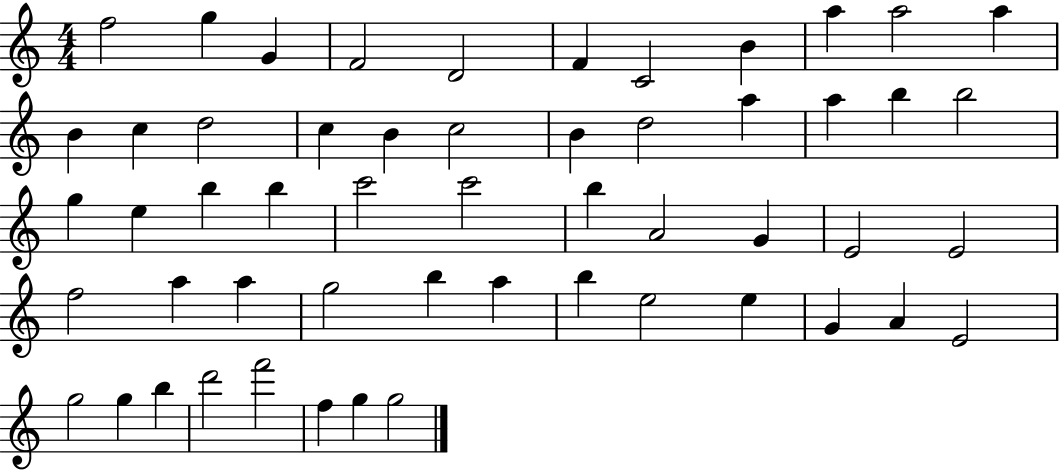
X:1
T:
M:4/4
L:1/8
K:C
f4 g2 G2 | F4 D4 | F2 C4 B2 | a2 a4 a2 |
B2 c2 d4 | c2 B2 c4 | B2 d4 a2 | a2 b2 b4 |
g2 e2 b2 b2 | c'4 c'4 | b2 A4 G2 | E4 E4 |
f4 a2 a2 | g4 b2 a2 | b2 e4 e2 | G2 A2 E4 |
g4 g2 b2 | d'4 f'4 | f2 g2 g4 |]